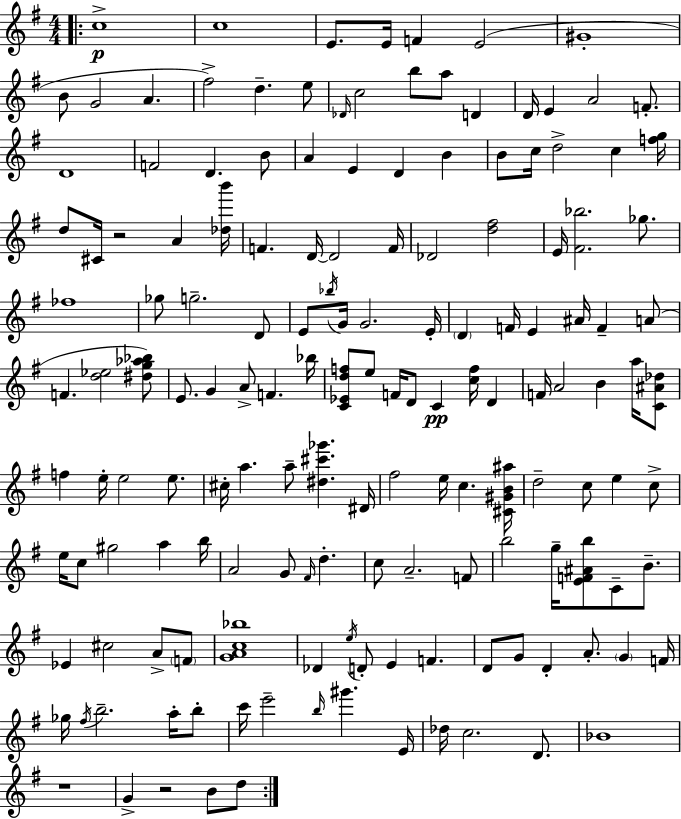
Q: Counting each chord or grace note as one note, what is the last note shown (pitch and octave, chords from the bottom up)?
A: D5